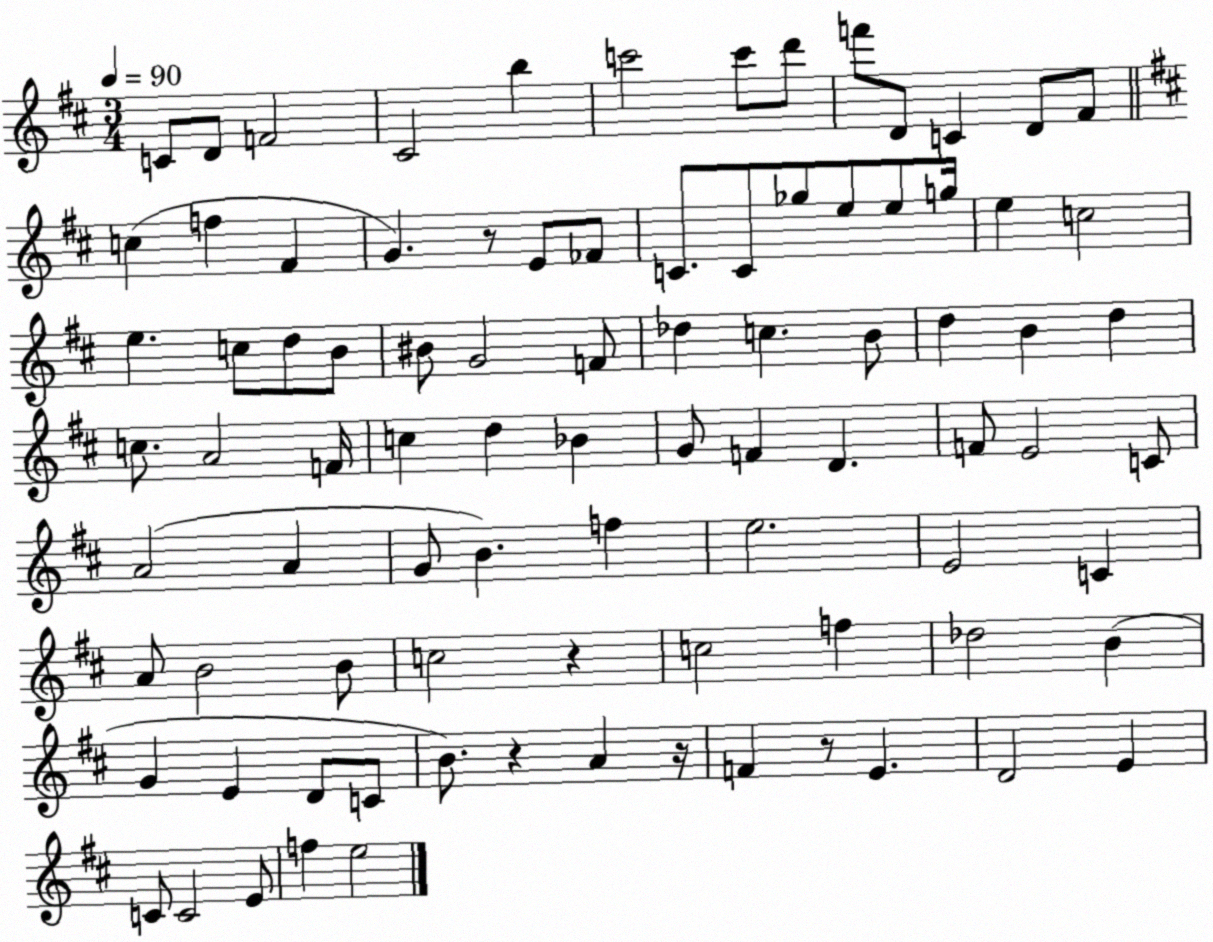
X:1
T:
M:3/4
L:1/8
Q:1/4=90
K:D
=C D =F4 | C4 b2 | =c'4 =c' d' | =f' D =C2 D ^F ||
K:D
(=c2 =f2 ^F2 | G3) z E _F | =C3/2 =C _g e e =g/2 | e2 =c4 |
e3 =c d B | ^B G4 =F | _d2 =c3 B | d2 B2 d2 |
=c3/2 A4 =F/2 | =c2 d2 _B2 | G =F2 D3 | =F E4 =C |
(A4 A2 | G B3) =f2 | e6 | E4 =C2 |
A B4 B | =c4 z2 | =c4 =f2 | _d4 (B2 |
G2 E2 D =C | B3/2) z2 A2 z/2 | =F2 z E3 | D4 E2 |
=C =C4 E | =f2 e4 |]